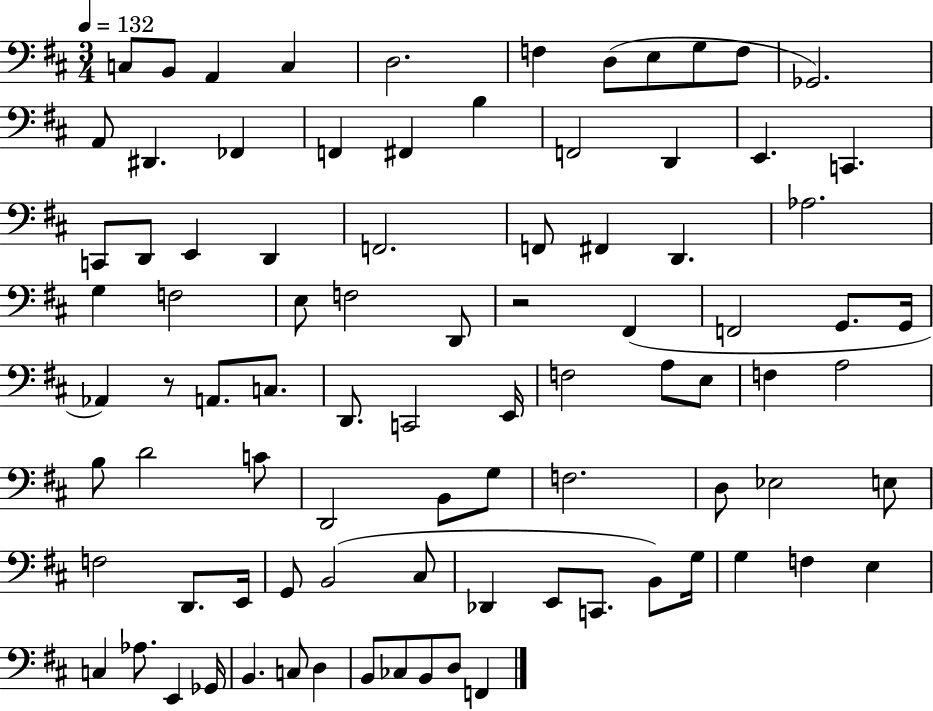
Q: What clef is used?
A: bass